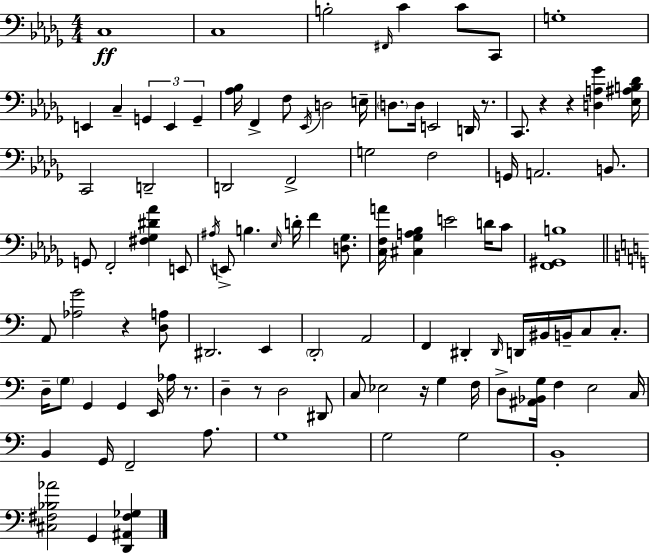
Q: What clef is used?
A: bass